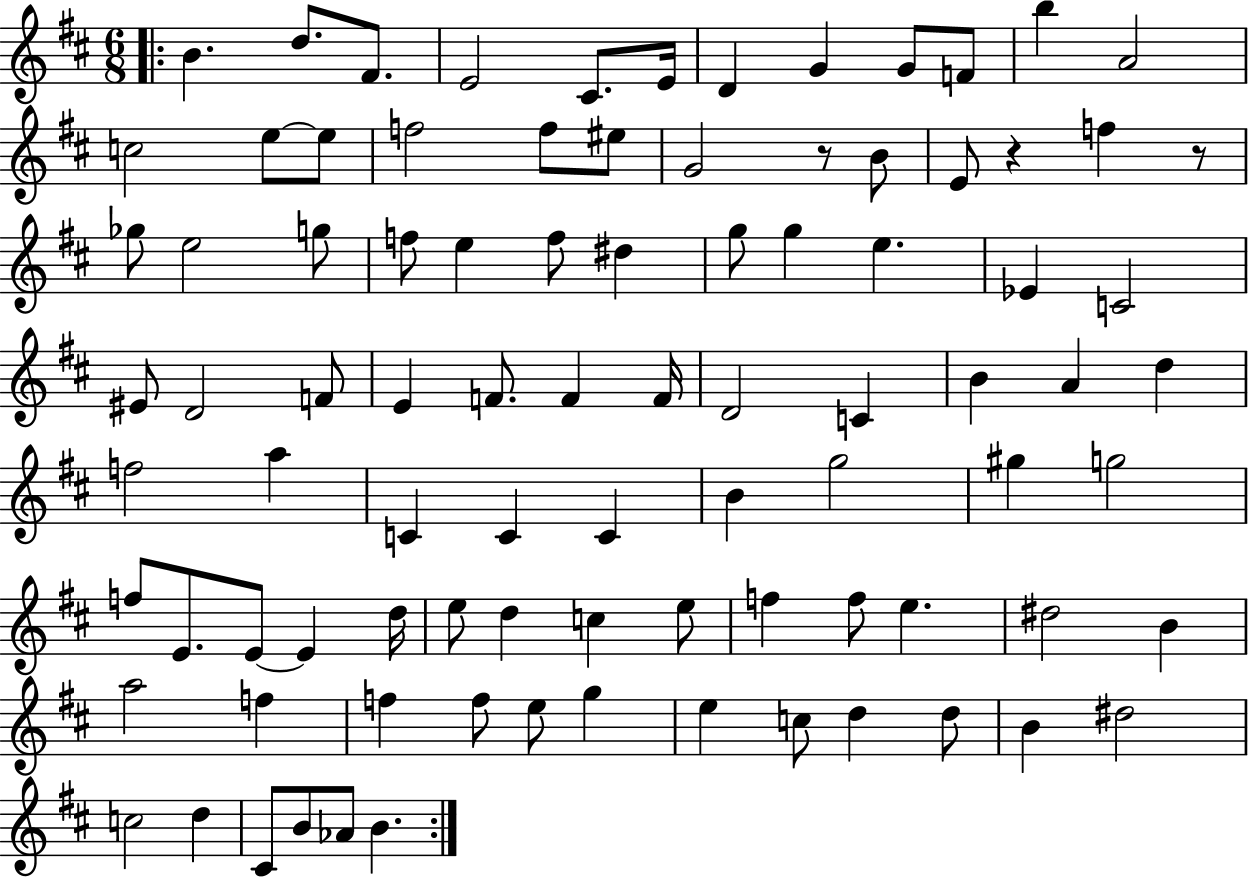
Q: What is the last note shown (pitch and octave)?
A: B4